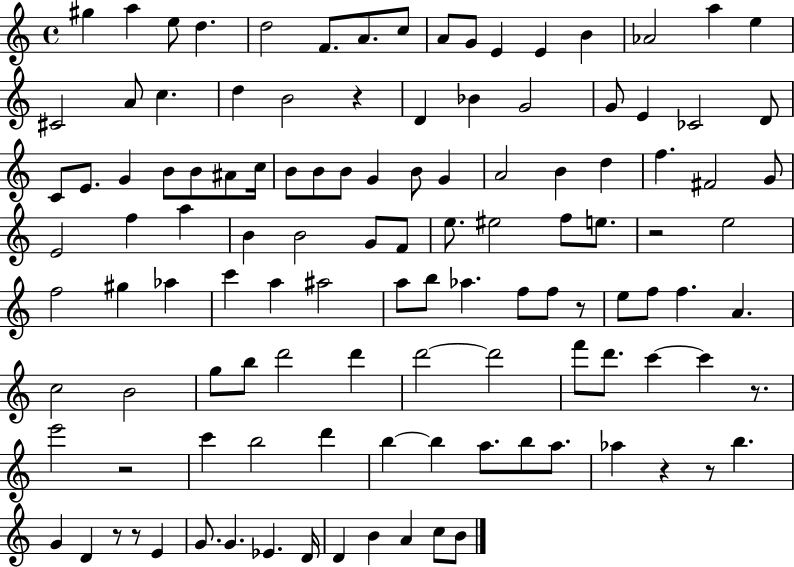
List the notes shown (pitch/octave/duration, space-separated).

G#5/q A5/q E5/e D5/q. D5/h F4/e. A4/e. C5/e A4/e G4/e E4/q E4/q B4/q Ab4/h A5/q E5/q C#4/h A4/e C5/q. D5/q B4/h R/q D4/q Bb4/q G4/h G4/e E4/q Cb4/h D4/e C4/e E4/e. G4/q B4/e B4/e A#4/e C5/s B4/e B4/e B4/e G4/q B4/e G4/q A4/h B4/q D5/q F5/q. F#4/h G4/e E4/h F5/q A5/q B4/q B4/h G4/e F4/e E5/e. E#5/h F5/e E5/e. R/h E5/h F5/h G#5/q Ab5/q C6/q A5/q A#5/h A5/e B5/e Ab5/q. F5/e F5/e R/e E5/e F5/e F5/q. A4/q. C5/h B4/h G5/e B5/e D6/h D6/q D6/h D6/h F6/e D6/e. C6/q C6/q R/e. E6/h R/h C6/q B5/h D6/q B5/q B5/q A5/e. B5/e A5/e. Ab5/q R/q R/e B5/q. G4/q D4/q R/e R/e E4/q G4/e. G4/q. Eb4/q. D4/s D4/q B4/q A4/q C5/e B4/e